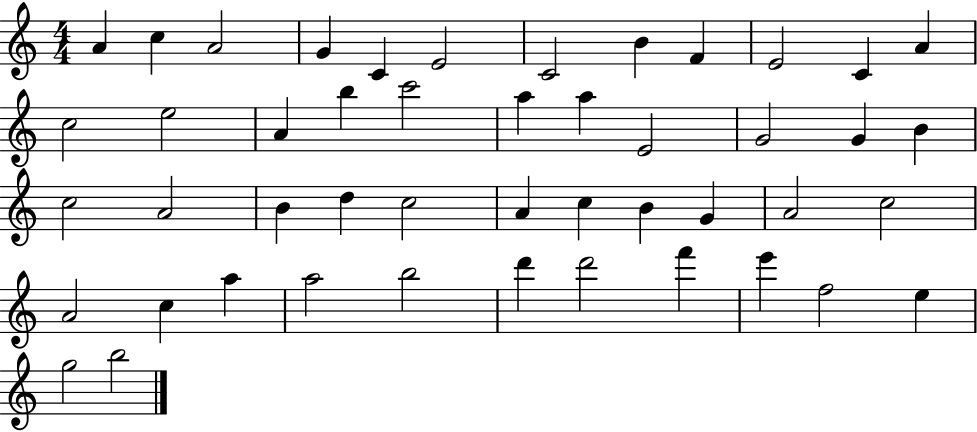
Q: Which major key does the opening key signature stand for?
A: C major